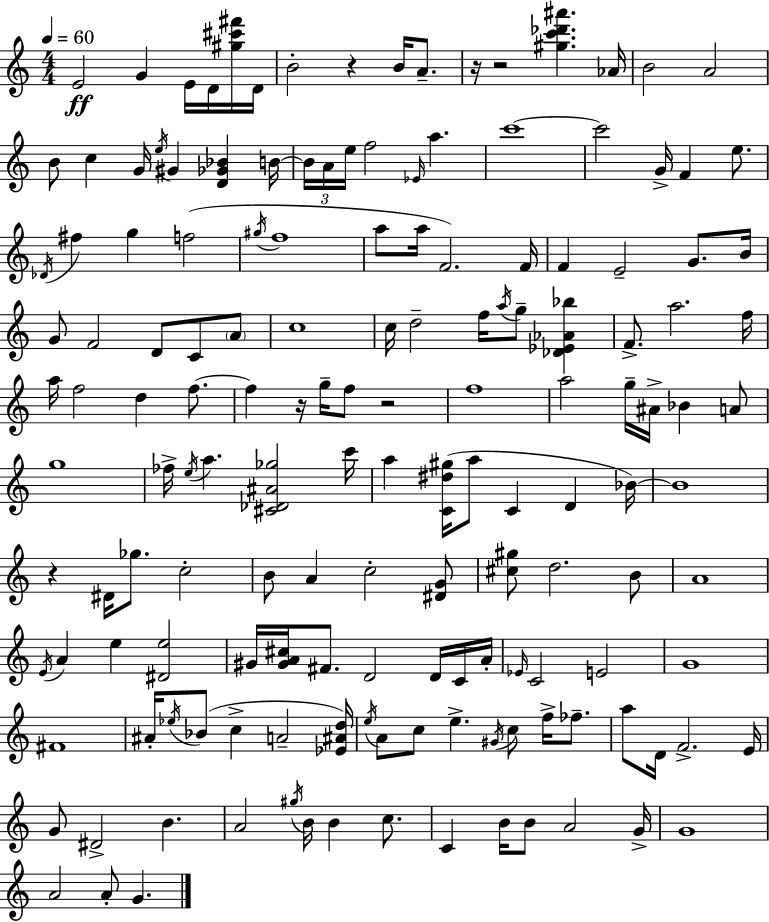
E4/h G4/q E4/s D4/s [G#5,C#6,F#6]/s D4/s B4/h R/q B4/s A4/e. R/s R/h [G#5,C6,Db6,A#6]/q. Ab4/s B4/h A4/h B4/e C5/q G4/s {E5/s} G#4/q [D4,Gb4,Bb4]/q B4/s 3(B4/s A4/s E5/s) F5/h {Eb4/s} A5/q. C6/w C6/h G4/s F4/q E5/e. {Db4/s} F#5/q G5/q F5/h {G#5/s} F5/w A5/e A5/s F4/h. F4/s F4/q E4/h G4/e. B4/s G4/e F4/h D4/e C4/e A4/e C5/w C5/s D5/h F5/s {A5/s} G5/e [Db4,Eb4,Ab4,Bb5]/q F4/e. A5/h. F5/s A5/s F5/h D5/q F5/e. F5/q R/s G5/s F5/e R/h F5/w A5/h G5/s A#4/s Bb4/q A4/e G5/w Fb5/s {E5/s} A5/q. [C#4,Db4,A#4,Gb5]/h C6/s A5/q [C4,D#5,G#5]/s A5/e C4/q D4/q Bb4/s Bb4/w R/q D#4/s Gb5/e. C5/h B4/e A4/q C5/h [D#4,G4]/e [C#5,G#5]/e D5/h. B4/e A4/w {E4/s} A4/q E5/q [D#4,E5]/h G#4/s [G#4,A4,C#5]/s F#4/e. D4/h D4/s C4/s A4/s {Eb4/s} C4/h E4/h G4/w F#4/w A#4/s {Eb5/s} Bb4/e C5/q A4/h [Eb4,A#4,D5]/s {E5/s} A4/e C5/e E5/q. {G#4/s} C5/e F5/s Fb5/e. A5/e D4/s F4/h. E4/s G4/e D#4/h B4/q. A4/h {G#5/s} B4/s B4/q C5/e. C4/q B4/s B4/e A4/h G4/s G4/w A4/h A4/e G4/q.